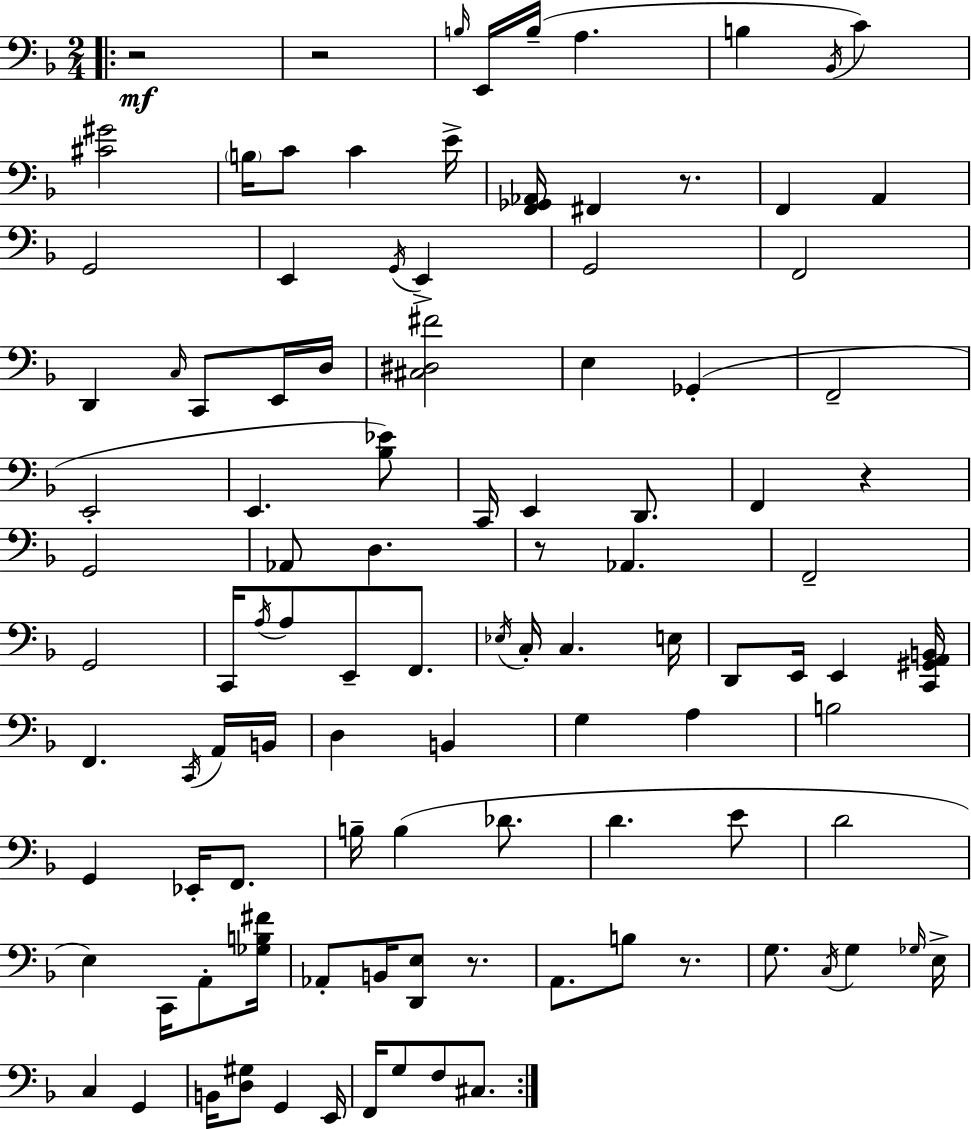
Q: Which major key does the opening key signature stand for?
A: F major